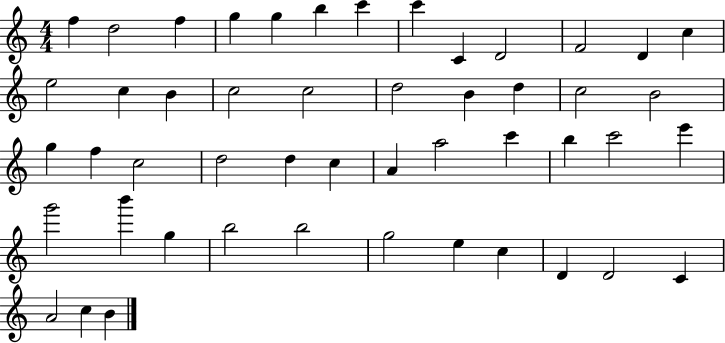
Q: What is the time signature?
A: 4/4